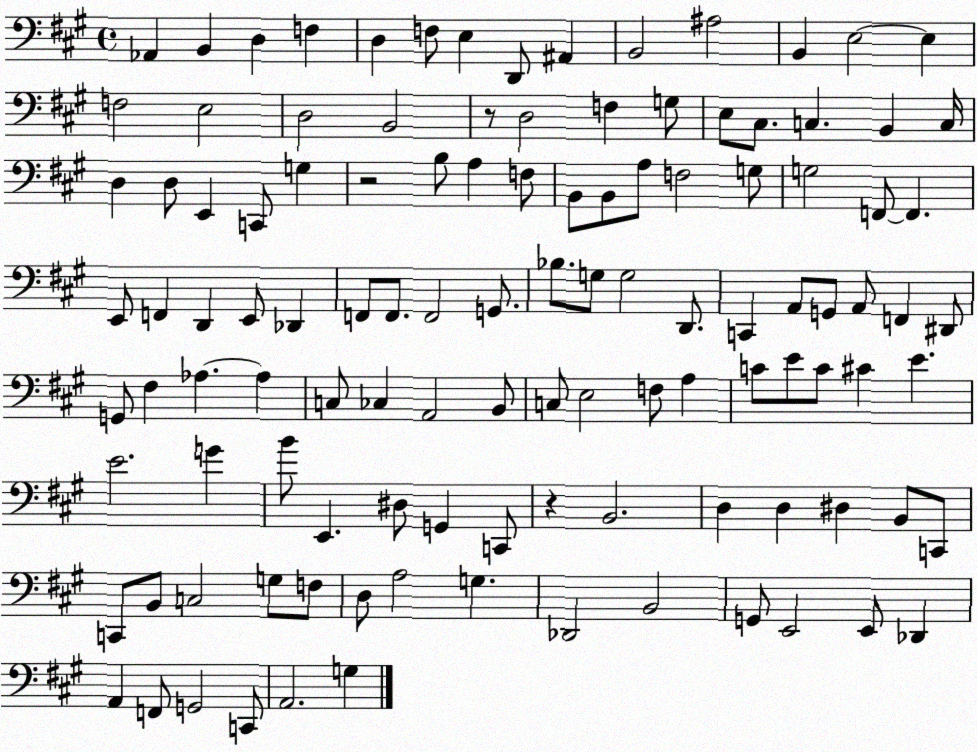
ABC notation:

X:1
T:
M:C
L:1/8
K:A clef=bass
_A,,2 B,,2 D,2 =F,2 | D,2 =F, E,2 D,, ^A,,2 | B,,4 ^A,4 | B,,2 E,4- E,2 |
=F,4 E,4 | D,4 B,,4 | z D,4 =F,2 =G, | E, C,3/2 =C,3 B,,2 =C,/2 |
D,2 D, E,,2 =C,, =G,2 | z4 B, A,2 =F, | B,, B,, A, =F,4 =G, | =G,4 =F,,- =F,,3 |
E,, =F,,2 D,,2 E,, _D,,2 | =F,, =F,,3/2 =F,,4 =G,,3/2 | _B,3/2 =G, =G,4 D,,3/2 | =C,,2 A,, =G,, A,, =F,,2 ^D,, |
=G,, F,2 _A,3- _A,2 | =C, _C,2 A,,4 B,, | =C, E,4 =F, A,2 | =C E =C ^C2 E3 |
E6 =G2 | B E,,3 ^D, =G,,2 =C,, | z2 B,,6 | D,2 D,2 ^D,2 B,, =C,, |
=C,, B,, =C,4 =G, =F, | D, A,4 =G,3 | _D,,4 B,,4 | =G,, E,,4 E,, _D,,2 |
A,,2 =F,, =G,,4 =C,, | A,,6 =G,2 |]